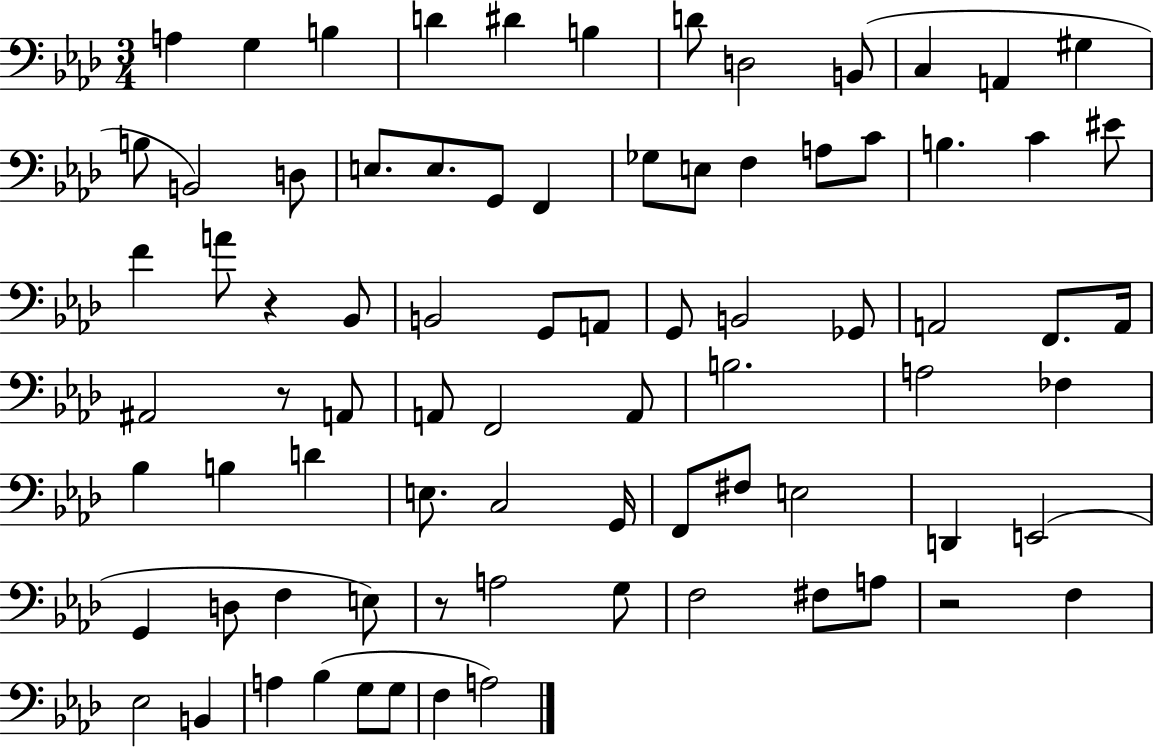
A3/q G3/q B3/q D4/q D#4/q B3/q D4/e D3/h B2/e C3/q A2/q G#3/q B3/e B2/h D3/e E3/e. E3/e. G2/e F2/q Gb3/e E3/e F3/q A3/e C4/e B3/q. C4/q E#4/e F4/q A4/e R/q Bb2/e B2/h G2/e A2/e G2/e B2/h Gb2/e A2/h F2/e. A2/s A#2/h R/e A2/e A2/e F2/h A2/e B3/h. A3/h Fb3/q Bb3/q B3/q D4/q E3/e. C3/h G2/s F2/e F#3/e E3/h D2/q E2/h G2/q D3/e F3/q E3/e R/e A3/h G3/e F3/h F#3/e A3/e R/h F3/q Eb3/h B2/q A3/q Bb3/q G3/e G3/e F3/q A3/h